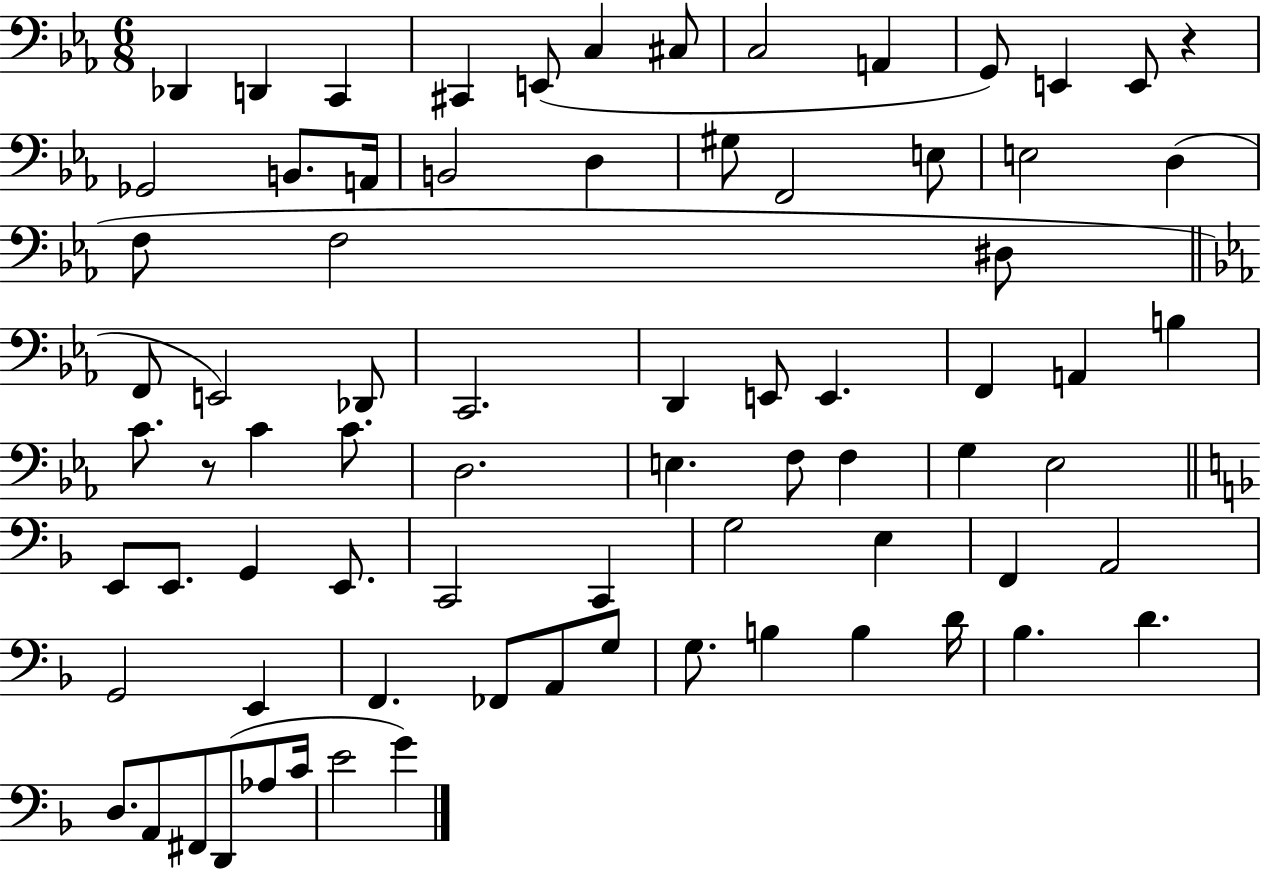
Db2/q D2/q C2/q C#2/q E2/e C3/q C#3/e C3/h A2/q G2/e E2/q E2/e R/q Gb2/h B2/e. A2/s B2/h D3/q G#3/e F2/h E3/e E3/h D3/q F3/e F3/h D#3/e F2/e E2/h Db2/e C2/h. D2/q E2/e E2/q. F2/q A2/q B3/q C4/e. R/e C4/q C4/e. D3/h. E3/q. F3/e F3/q G3/q Eb3/h E2/e E2/e. G2/q E2/e. C2/h C2/q G3/h E3/q F2/q A2/h G2/h E2/q F2/q. Fb2/e A2/e G3/e G3/e. B3/q B3/q D4/s Bb3/q. D4/q. D3/e. A2/e F#2/e D2/e Ab3/e C4/s E4/h G4/q